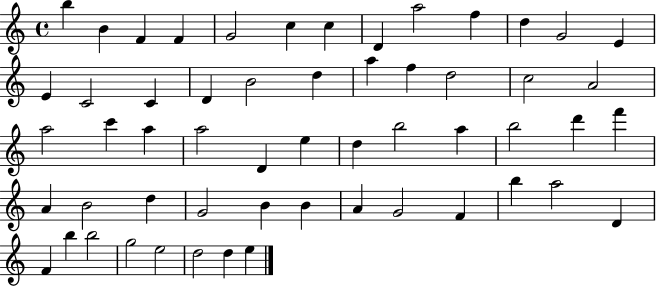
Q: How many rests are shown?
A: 0